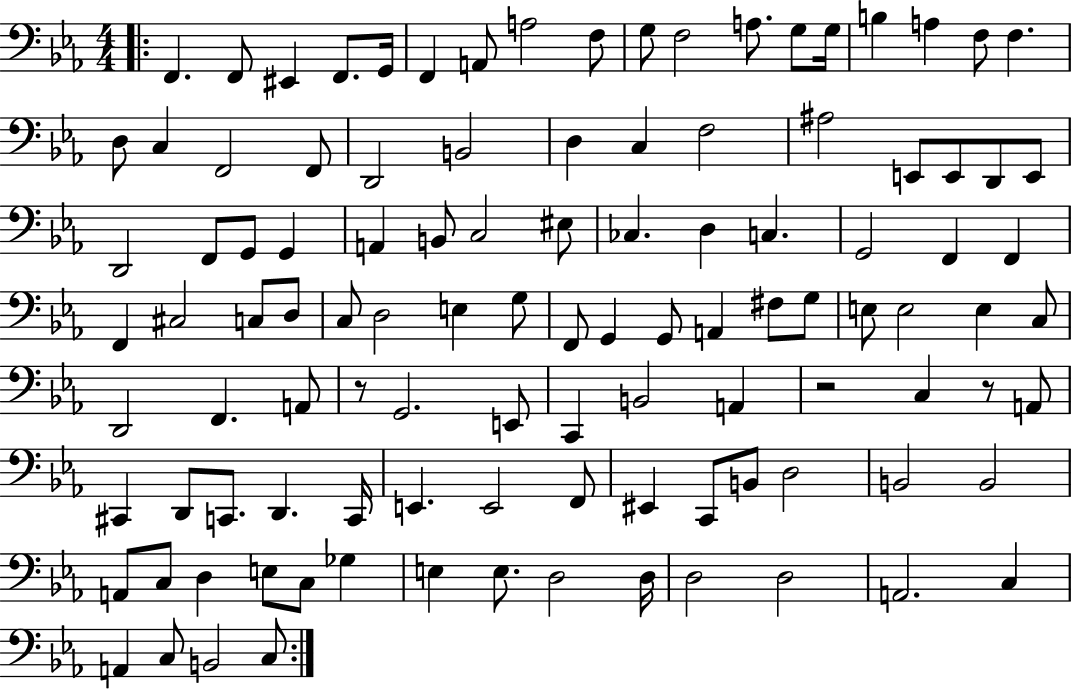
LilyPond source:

{
  \clef bass
  \numericTimeSignature
  \time 4/4
  \key ees \major
  \repeat volta 2 { \bar ".|:" f,4. f,8 eis,4 f,8. g,16 | f,4 a,8 a2 f8 | g8 f2 a8. g8 g16 | b4 a4 f8 f4. | \break d8 c4 f,2 f,8 | d,2 b,2 | d4 c4 f2 | ais2 e,8 e,8 d,8 e,8 | \break d,2 f,8 g,8 g,4 | a,4 b,8 c2 eis8 | ces4. d4 c4. | g,2 f,4 f,4 | \break f,4 cis2 c8 d8 | c8 d2 e4 g8 | f,8 g,4 g,8 a,4 fis8 g8 | e8 e2 e4 c8 | \break d,2 f,4. a,8 | r8 g,2. e,8 | c,4 b,2 a,4 | r2 c4 r8 a,8 | \break cis,4 d,8 c,8. d,4. c,16 | e,4. e,2 f,8 | eis,4 c,8 b,8 d2 | b,2 b,2 | \break a,8 c8 d4 e8 c8 ges4 | e4 e8. d2 d16 | d2 d2 | a,2. c4 | \break a,4 c8 b,2 c8 | }
}